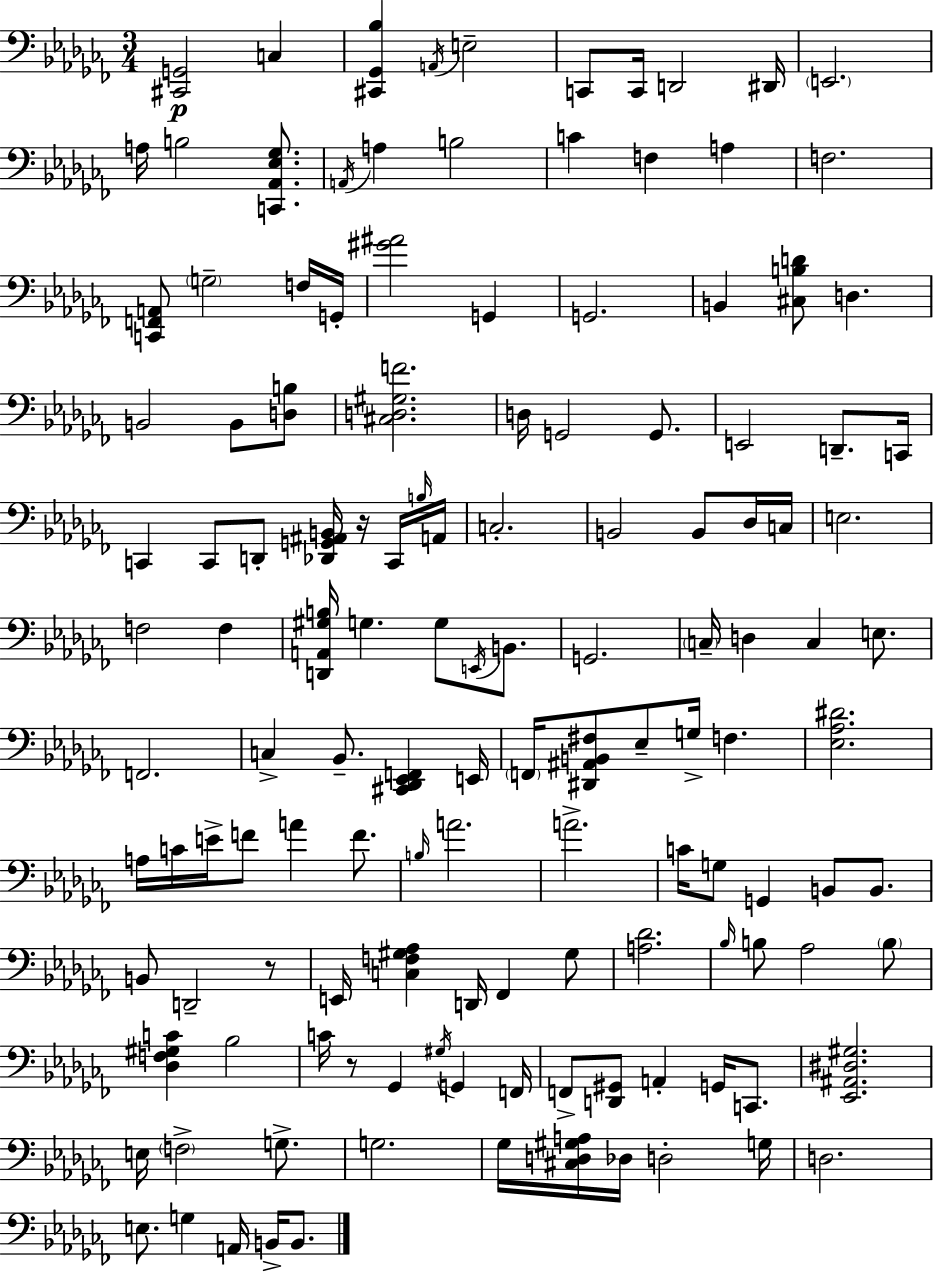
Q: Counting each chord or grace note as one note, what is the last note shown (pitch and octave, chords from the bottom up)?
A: B2